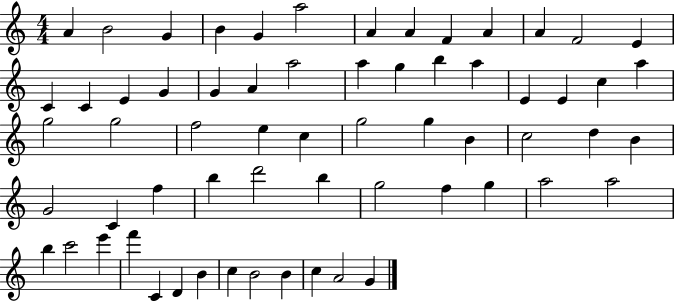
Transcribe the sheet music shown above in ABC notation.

X:1
T:
M:4/4
L:1/8
K:C
A2 B4 G2 | B2 G2 a4 | A2 A2 F2 A2 | A2 F4 E2 |
C2 C2 E2 G2 | G2 A2 a4 | a2 g2 b2 a2 | E2 E2 c2 a2 |
g4 g4 | f4 e2 c2 | g4 g2 B2 | c4 d2 B2 |
G4 C2 f2 | b2 d'4 b2 | g4 f2 g2 | a4 a4 |
b2 c'4 e'2 | f'2 C2 D2 B2 | c2 B4 B2 | c2 A4 G2 |]